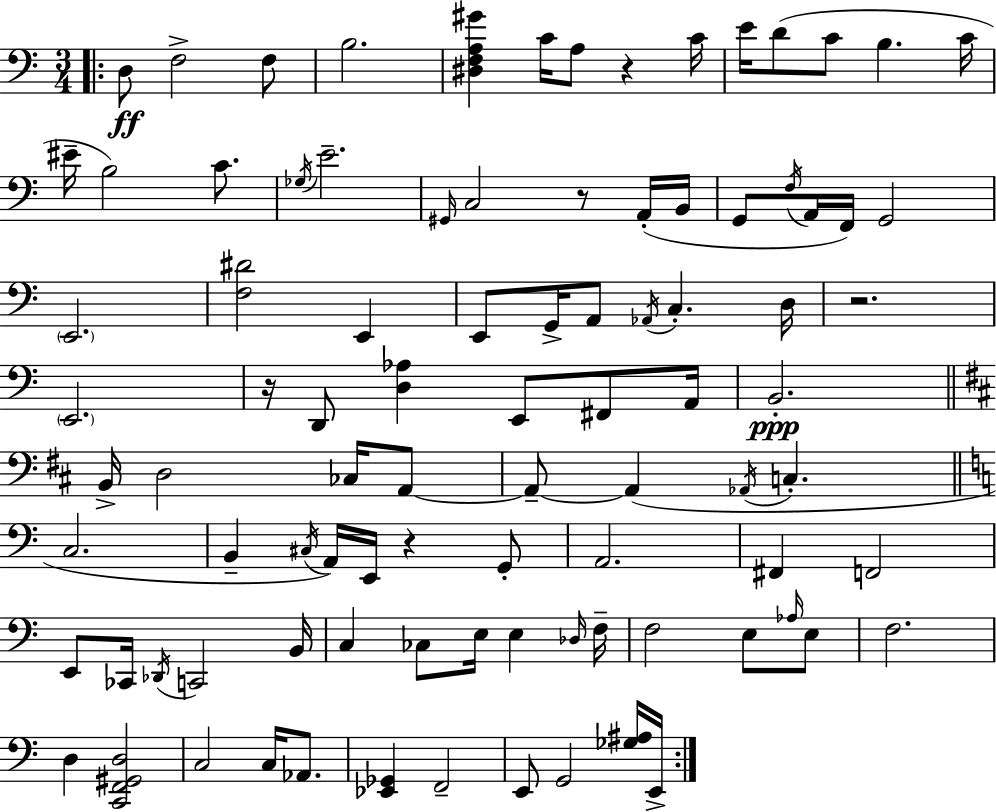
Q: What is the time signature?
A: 3/4